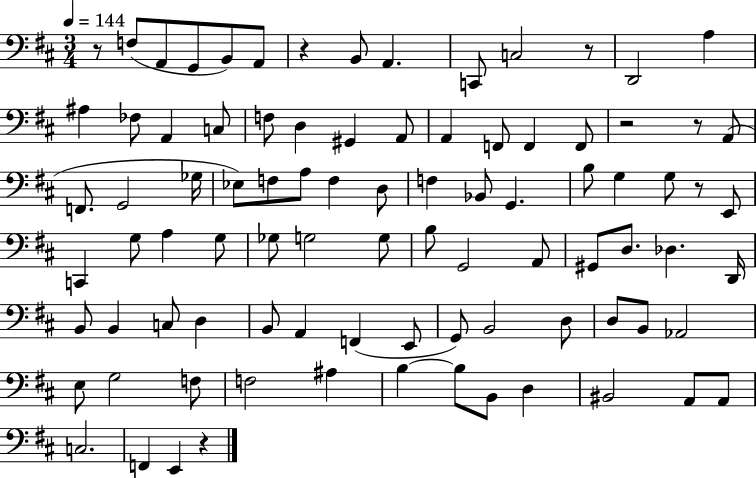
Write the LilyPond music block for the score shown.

{
  \clef bass
  \numericTimeSignature
  \time 3/4
  \key d \major
  \tempo 4 = 144
  r8 f8( a,8 g,8 b,8) a,8 | r4 b,8 a,4. | c,8 c2 r8 | d,2 a4 | \break ais4 fes8 a,4 c8 | f8 d4 gis,4 a,8 | a,4 f,8 f,4 f,8 | r2 r8 a,8( | \break f,8. g,2 ges16 | ees8) f8 a8 f4 d8 | f4 bes,8 g,4. | b8 g4 g8 r8 e,8 | \break c,4 g8 a4 g8 | ges8 g2 g8 | b8 g,2 a,8 | gis,8 d8. des4. d,16 | \break b,8 b,4 c8 d4 | b,8 a,4 f,4( e,8 | g,8) b,2 d8 | d8 b,8 aes,2 | \break e8 g2 f8 | f2 ais4 | b4~ b8 b,8 d4 | bis,2 a,8 a,8 | \break c2. | f,4 e,4 r4 | \bar "|."
}